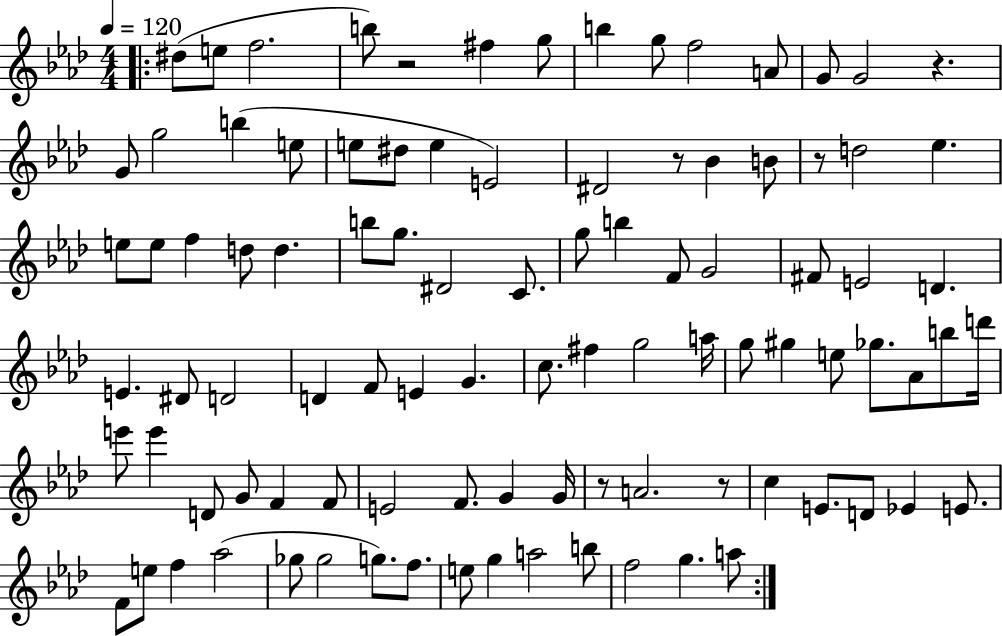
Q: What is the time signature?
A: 4/4